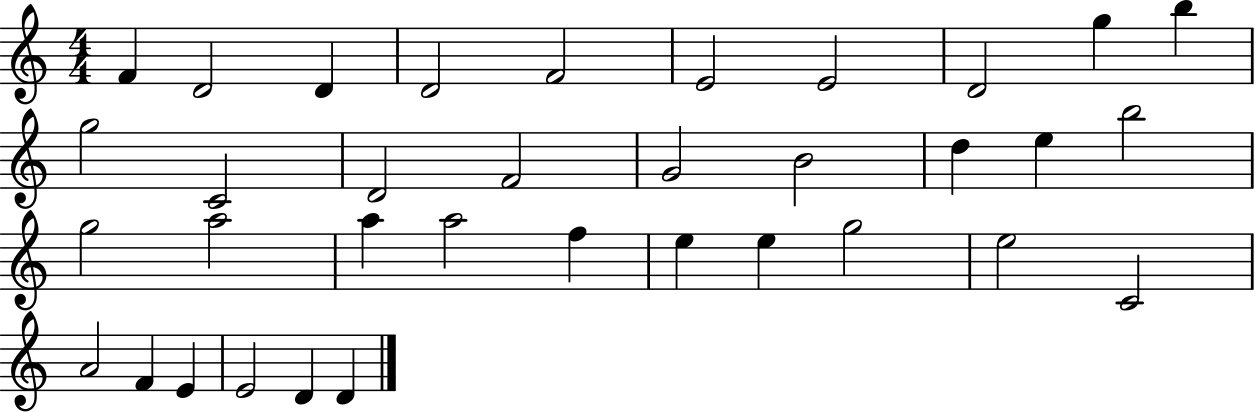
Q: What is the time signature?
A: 4/4